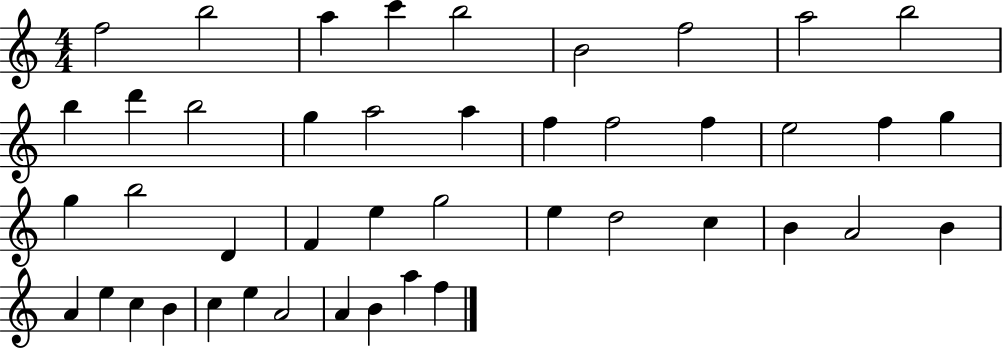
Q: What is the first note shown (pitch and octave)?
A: F5